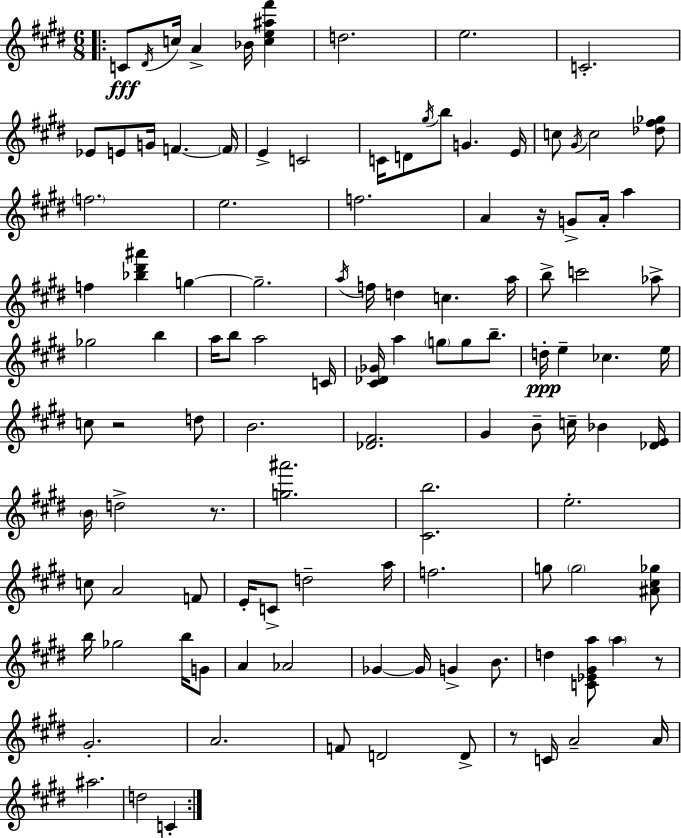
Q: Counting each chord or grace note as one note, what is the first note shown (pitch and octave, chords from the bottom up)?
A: C4